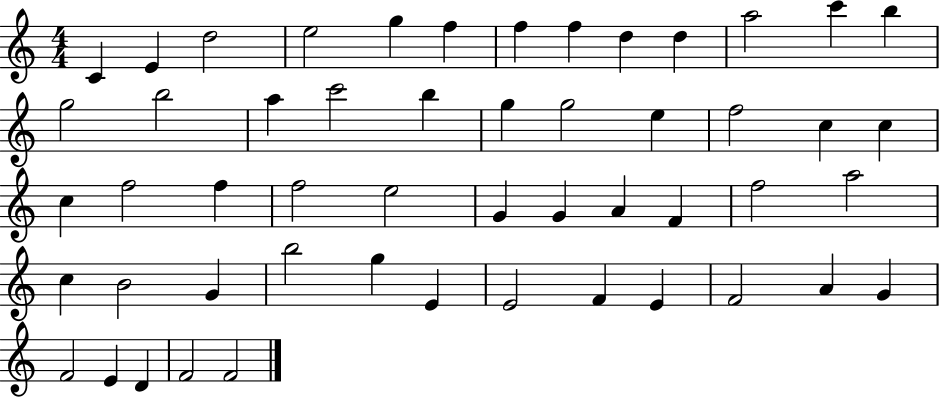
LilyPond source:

{
  \clef treble
  \numericTimeSignature
  \time 4/4
  \key c \major
  c'4 e'4 d''2 | e''2 g''4 f''4 | f''4 f''4 d''4 d''4 | a''2 c'''4 b''4 | \break g''2 b''2 | a''4 c'''2 b''4 | g''4 g''2 e''4 | f''2 c''4 c''4 | \break c''4 f''2 f''4 | f''2 e''2 | g'4 g'4 a'4 f'4 | f''2 a''2 | \break c''4 b'2 g'4 | b''2 g''4 e'4 | e'2 f'4 e'4 | f'2 a'4 g'4 | \break f'2 e'4 d'4 | f'2 f'2 | \bar "|."
}